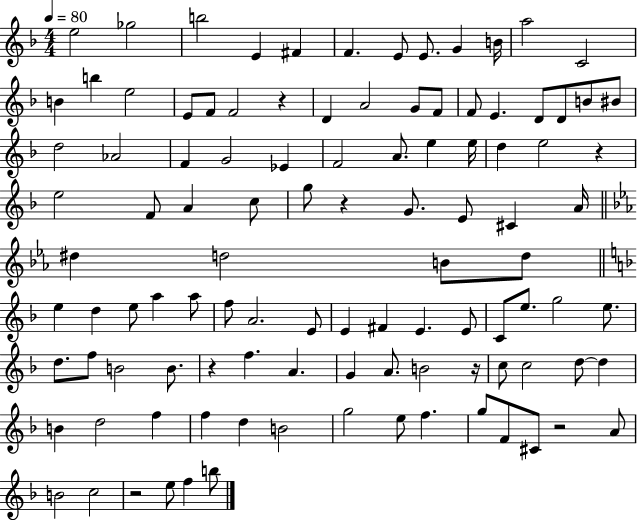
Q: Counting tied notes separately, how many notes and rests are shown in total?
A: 106